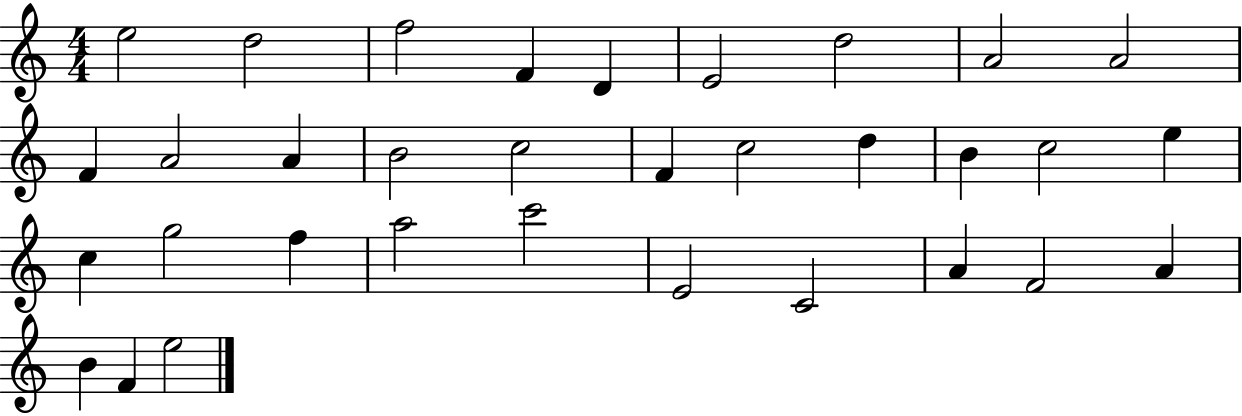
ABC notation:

X:1
T:
M:4/4
L:1/8
K:C
e4 d4 | f4 F2 D2 | E4 d4 | A4 A4 |
F2 A4 A2 | B4 c4 | F2 c4 d2 | B2 c4 e2 |
c2 g4 f2 | a4 c'4 | E4 C4 | A2 F4 A2 |
B2 F2 e4 |]